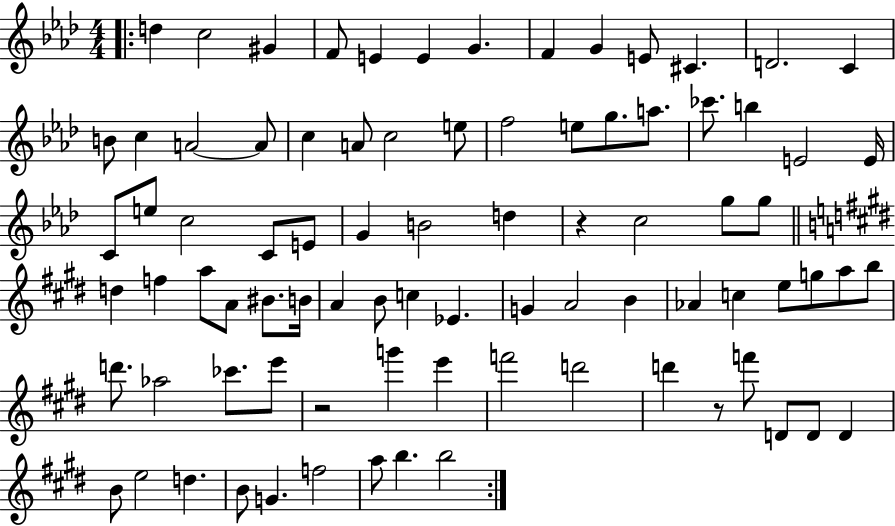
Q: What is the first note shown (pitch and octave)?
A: D5